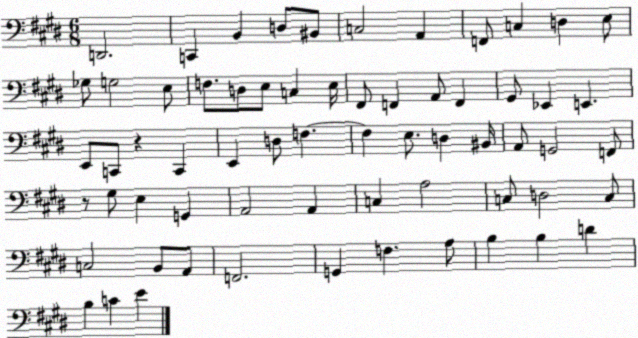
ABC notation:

X:1
T:
M:6/8
L:1/8
K:E clef=bass
=D,,6 | =C,,2 B,,2 =D, ^B,, | =C,4 A,,2 | =F,, =C,2 =D,2 E, |
_G, =G,4 E, | =F,3/2 =D, E, =C,2 E,/2 | F,, =F,,2 A,, =F,,2 | G,, _E,,2 =E,,3 |
E,, =C,, z2 =C,,2 | E,,2 =D, =F,3- | =F,2 E,3/2 =D,2 ^B,,/2 | A,, =G,,4 =F,, |
z G, E,2 =G,,2 | A,,4 A,,2 | =C,2 A,4 | =C, =D,4 =C, |
=C,4 B,, A,, | =F,,6 | =G,,2 =F,3 A, | B,2 B,2 =D2 |
B,2 =C2 E2 |]